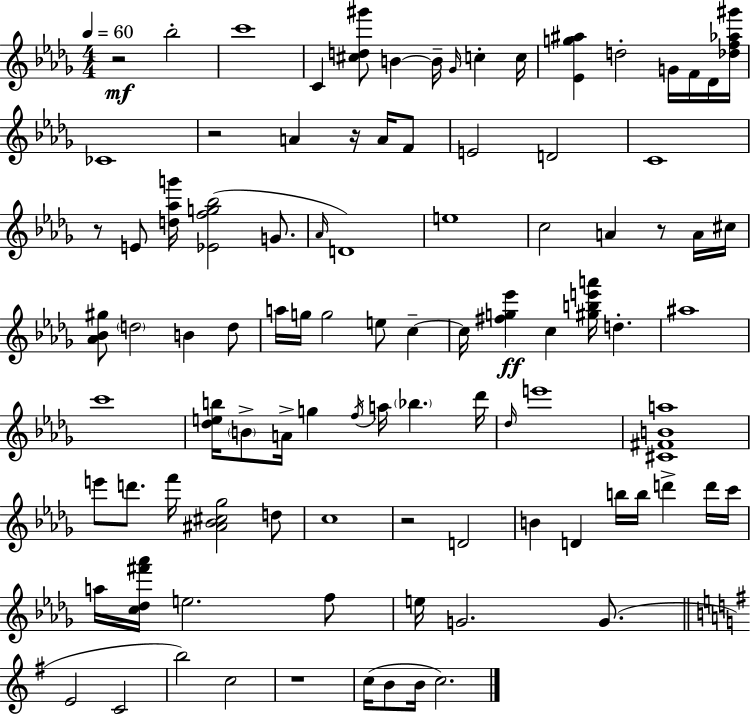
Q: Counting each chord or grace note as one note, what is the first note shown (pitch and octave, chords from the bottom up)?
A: Bb5